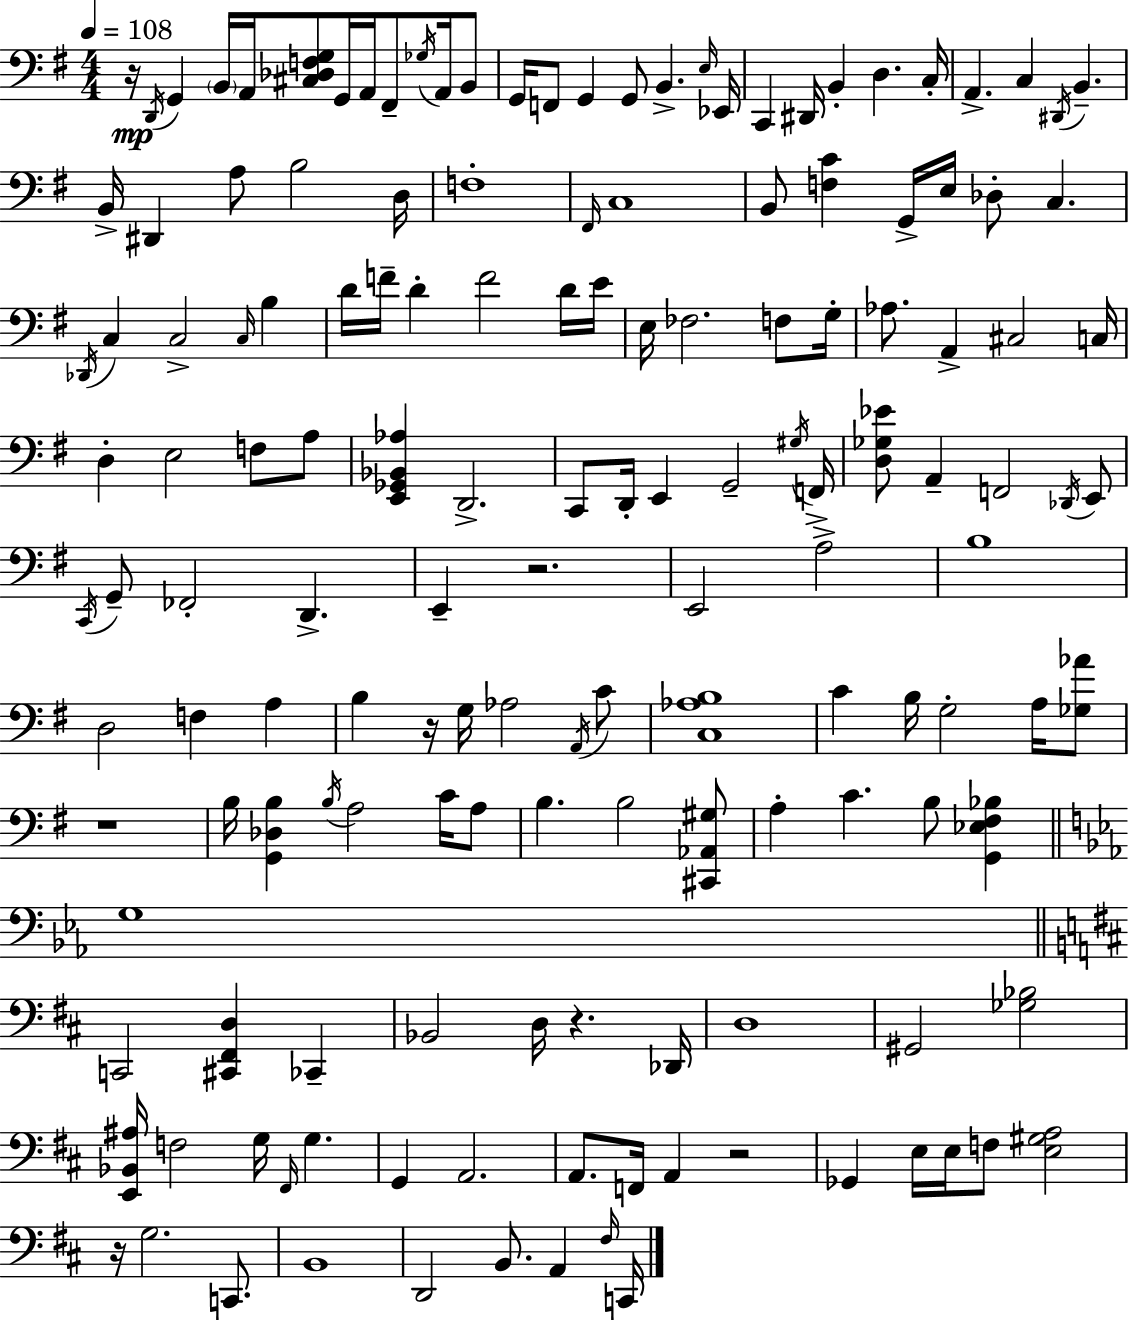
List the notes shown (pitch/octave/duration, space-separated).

R/s {D2/s} G2/q B2/s A2/s [C#3,Db3,F3,G3]/e G2/s A2/s F#2/e {Gb3/s} A2/s B2/e G2/s F2/e G2/q G2/e B2/q. {E3/s} Eb2/s C2/q D#2/s B2/q D3/q. C3/s A2/q. C3/q {D#2/s} B2/q. B2/s D#2/q A3/e B3/h D3/s F3/w {F#2/s} C3/w B2/e [F3,C4]/q G2/s E3/s Db3/e C3/q. {Db2/s} C3/q C3/h {C3/s} B3/q D4/s F4/s D4/q F4/h D4/s E4/s E3/s Fb3/h. F3/e G3/s Ab3/e. A2/q C#3/h C3/s D3/q E3/h F3/e A3/e [E2,Gb2,Bb2,Ab3]/q D2/h. C2/e D2/s E2/q G2/h {G#3/s} F2/s [D3,Gb3,Eb4]/e A2/q F2/h {Db2/s} E2/e {C2/s} G2/e Fb2/h D2/q. E2/q R/h. E2/h A3/h B3/w D3/h F3/q A3/q B3/q R/s G3/s Ab3/h {A2/s} C4/e [C3,Ab3,B3]/w C4/q B3/s G3/h A3/s [Gb3,Ab4]/e R/w B3/s [G2,Db3,B3]/q {B3/s} A3/h C4/s A3/e B3/q. B3/h [C#2,Ab2,G#3]/e A3/q C4/q. B3/e [G2,Eb3,F#3,Bb3]/q G3/w C2/h [C#2,F#2,D3]/q Cb2/q Bb2/h D3/s R/q. Db2/s D3/w G#2/h [Gb3,Bb3]/h [E2,Bb2,A#3]/s F3/h G3/s {F#2/s} G3/q. G2/q A2/h. A2/e. F2/s A2/q R/h Gb2/q E3/s E3/s F3/e [E3,G#3,A3]/h R/s G3/h. C2/e. B2/w D2/h B2/e. A2/q {F#3/s} C2/s